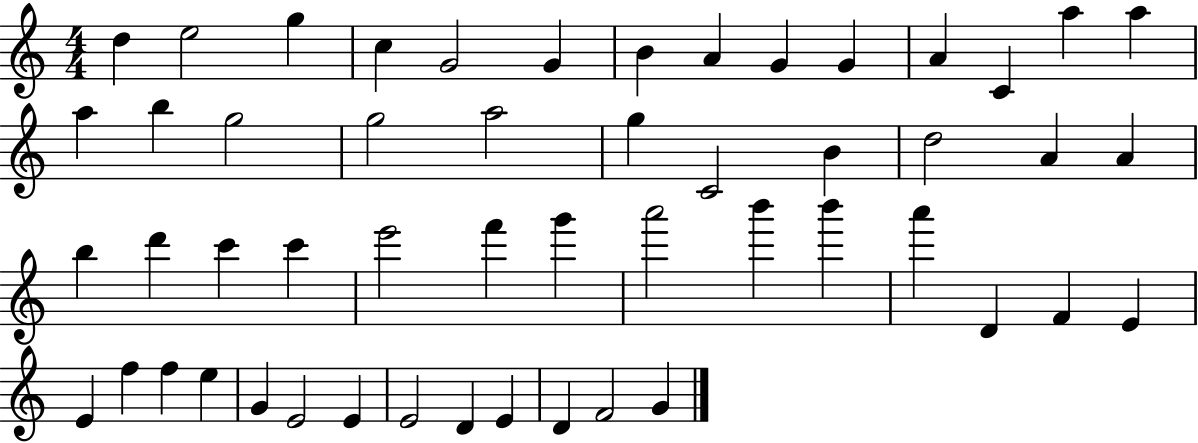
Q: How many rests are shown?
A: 0